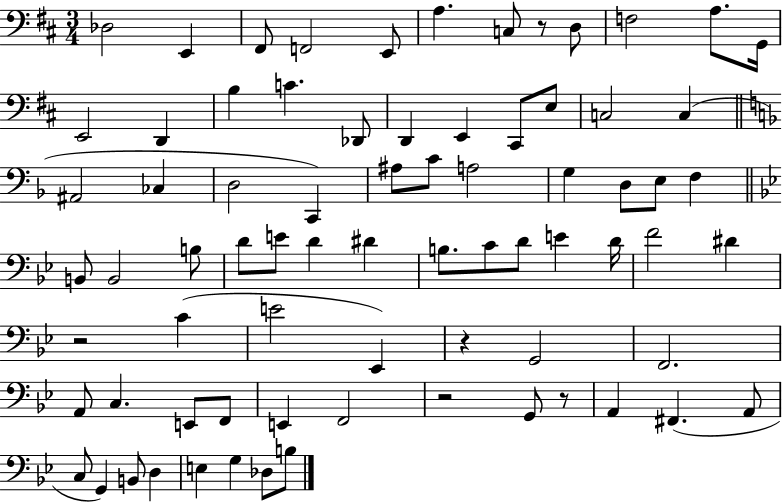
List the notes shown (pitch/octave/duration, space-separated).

Db3/h E2/q F#2/e F2/h E2/e A3/q. C3/e R/e D3/e F3/h A3/e. G2/s E2/h D2/q B3/q C4/q. Db2/e D2/q E2/q C#2/e E3/e C3/h C3/q A#2/h Cb3/q D3/h C2/q A#3/e C4/e A3/h G3/q D3/e E3/e F3/q B2/e B2/h B3/e D4/e E4/e D4/q D#4/q B3/e. C4/e D4/e E4/q D4/s F4/h D#4/q R/h C4/q E4/h Eb2/q R/q G2/h F2/h. A2/e C3/q. E2/e F2/e E2/q F2/h R/h G2/e R/e A2/q F#2/q. A2/e C3/e G2/q B2/e D3/q E3/q G3/q Db3/e B3/e